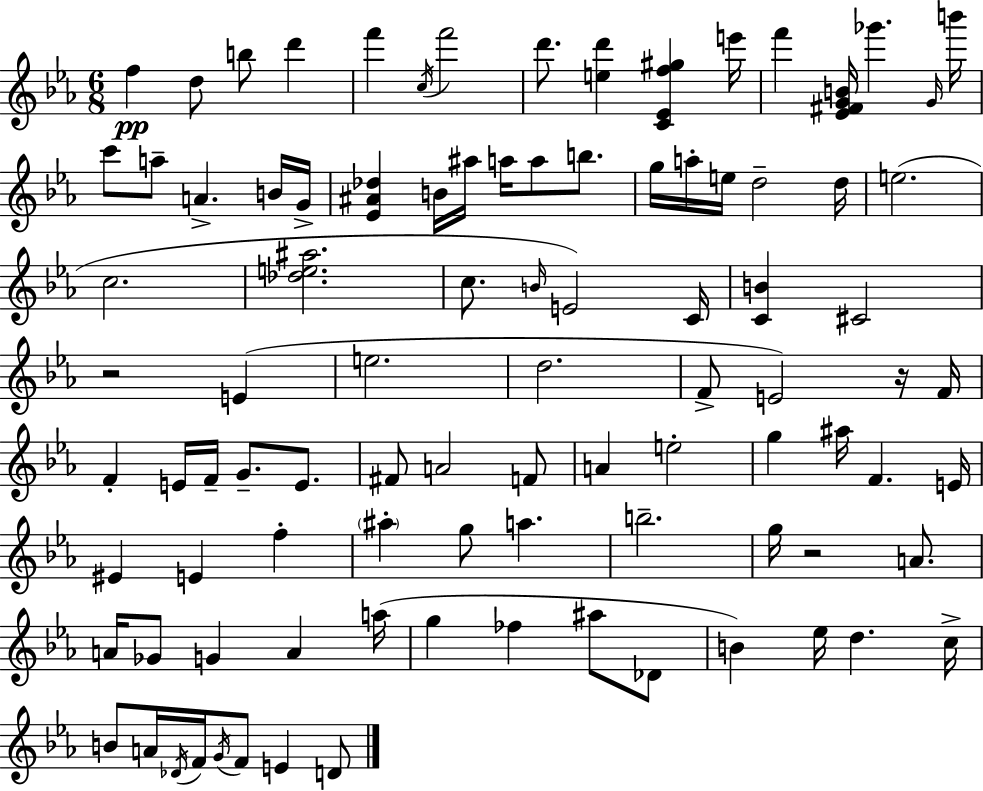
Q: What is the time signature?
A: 6/8